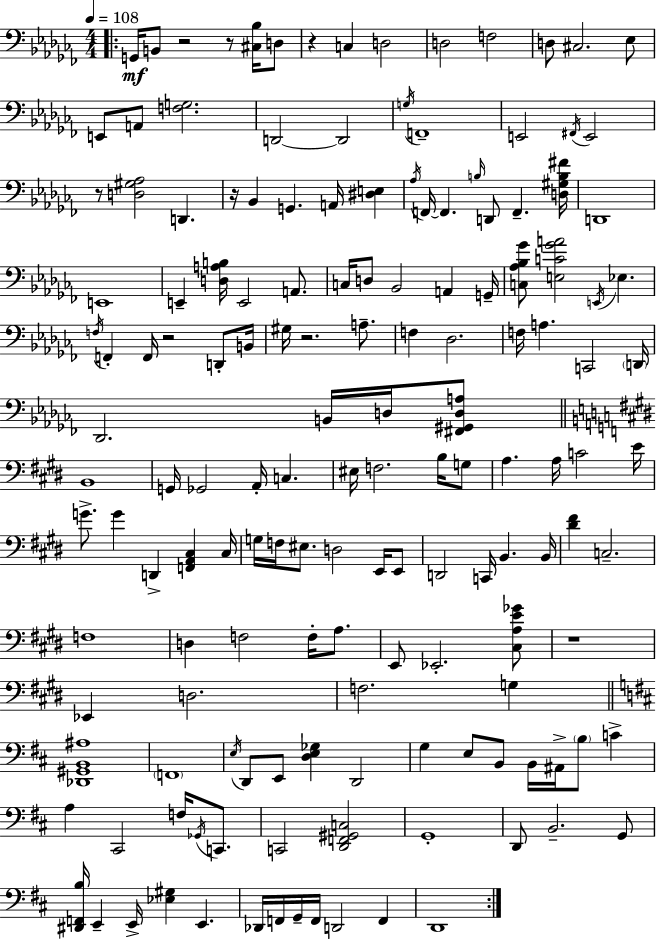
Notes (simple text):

G2/s B2/e R/h R/e [C#3,Bb3]/s D3/e R/q C3/q D3/h D3/h F3/h D3/e C#3/h. Eb3/e E2/e A2/e [F3,G3]/h. D2/h D2/h {G3/s} F2/w E2/h {F#2/s} E2/h R/e [D3,G#3,Ab3]/h D2/q. R/s Bb2/q G2/q. A2/s [D#3,E3]/q {Ab3/s} F2/s F2/q. {B3/s} D2/e F2/q. [D3,G#3,B3,F#4]/s D2/w E2/w E2/q [D3,A3,B3]/s E2/h A2/e. C3/s D3/e Bb2/h A2/q G2/s [C3,Ab3,Bb3,Gb4]/e [E3,C4,Gb4,A4]/h {E2/s} Eb3/q. {F3/s} F2/q F2/s R/h D2/e B2/s G#3/s R/h. A3/e. F3/q Db3/h. F3/s A3/q. C2/h D2/s Db2/h. B2/s D3/s [F#2,G#2,D3,A3]/e B2/w G2/s Gb2/h A2/s C3/q. E#3/s F3/h. B3/s G3/e A3/q. A3/s C4/h E4/s G4/e. G4/q D2/q [F2,A2,C#3]/q C#3/s G3/s F3/s E#3/e. D3/h E2/s E2/e D2/h C2/s B2/q. B2/s [D#4,F#4]/q C3/h. F3/w D3/q F3/h F3/s A3/e. E2/e Eb2/h. [C#3,A3,E4,Gb4]/e R/w Eb2/q D3/h. F3/h. G3/q [Db2,G#2,B2,A#3]/w F2/w {E3/s} D2/e E2/e [D3,E3,Gb3]/q D2/h G3/q E3/e B2/e B2/s A#2/s B3/e C4/q A3/q C#2/h F3/s {Gb2/s} C2/e. C2/h [D2,F2,G#2,C3]/h G2/w D2/e B2/h. G2/e [D#2,F2,B3]/s E2/q E2/s [Eb3,G#3]/q E2/q. Db2/s F2/s G2/s F2/s D2/h F2/q D2/w